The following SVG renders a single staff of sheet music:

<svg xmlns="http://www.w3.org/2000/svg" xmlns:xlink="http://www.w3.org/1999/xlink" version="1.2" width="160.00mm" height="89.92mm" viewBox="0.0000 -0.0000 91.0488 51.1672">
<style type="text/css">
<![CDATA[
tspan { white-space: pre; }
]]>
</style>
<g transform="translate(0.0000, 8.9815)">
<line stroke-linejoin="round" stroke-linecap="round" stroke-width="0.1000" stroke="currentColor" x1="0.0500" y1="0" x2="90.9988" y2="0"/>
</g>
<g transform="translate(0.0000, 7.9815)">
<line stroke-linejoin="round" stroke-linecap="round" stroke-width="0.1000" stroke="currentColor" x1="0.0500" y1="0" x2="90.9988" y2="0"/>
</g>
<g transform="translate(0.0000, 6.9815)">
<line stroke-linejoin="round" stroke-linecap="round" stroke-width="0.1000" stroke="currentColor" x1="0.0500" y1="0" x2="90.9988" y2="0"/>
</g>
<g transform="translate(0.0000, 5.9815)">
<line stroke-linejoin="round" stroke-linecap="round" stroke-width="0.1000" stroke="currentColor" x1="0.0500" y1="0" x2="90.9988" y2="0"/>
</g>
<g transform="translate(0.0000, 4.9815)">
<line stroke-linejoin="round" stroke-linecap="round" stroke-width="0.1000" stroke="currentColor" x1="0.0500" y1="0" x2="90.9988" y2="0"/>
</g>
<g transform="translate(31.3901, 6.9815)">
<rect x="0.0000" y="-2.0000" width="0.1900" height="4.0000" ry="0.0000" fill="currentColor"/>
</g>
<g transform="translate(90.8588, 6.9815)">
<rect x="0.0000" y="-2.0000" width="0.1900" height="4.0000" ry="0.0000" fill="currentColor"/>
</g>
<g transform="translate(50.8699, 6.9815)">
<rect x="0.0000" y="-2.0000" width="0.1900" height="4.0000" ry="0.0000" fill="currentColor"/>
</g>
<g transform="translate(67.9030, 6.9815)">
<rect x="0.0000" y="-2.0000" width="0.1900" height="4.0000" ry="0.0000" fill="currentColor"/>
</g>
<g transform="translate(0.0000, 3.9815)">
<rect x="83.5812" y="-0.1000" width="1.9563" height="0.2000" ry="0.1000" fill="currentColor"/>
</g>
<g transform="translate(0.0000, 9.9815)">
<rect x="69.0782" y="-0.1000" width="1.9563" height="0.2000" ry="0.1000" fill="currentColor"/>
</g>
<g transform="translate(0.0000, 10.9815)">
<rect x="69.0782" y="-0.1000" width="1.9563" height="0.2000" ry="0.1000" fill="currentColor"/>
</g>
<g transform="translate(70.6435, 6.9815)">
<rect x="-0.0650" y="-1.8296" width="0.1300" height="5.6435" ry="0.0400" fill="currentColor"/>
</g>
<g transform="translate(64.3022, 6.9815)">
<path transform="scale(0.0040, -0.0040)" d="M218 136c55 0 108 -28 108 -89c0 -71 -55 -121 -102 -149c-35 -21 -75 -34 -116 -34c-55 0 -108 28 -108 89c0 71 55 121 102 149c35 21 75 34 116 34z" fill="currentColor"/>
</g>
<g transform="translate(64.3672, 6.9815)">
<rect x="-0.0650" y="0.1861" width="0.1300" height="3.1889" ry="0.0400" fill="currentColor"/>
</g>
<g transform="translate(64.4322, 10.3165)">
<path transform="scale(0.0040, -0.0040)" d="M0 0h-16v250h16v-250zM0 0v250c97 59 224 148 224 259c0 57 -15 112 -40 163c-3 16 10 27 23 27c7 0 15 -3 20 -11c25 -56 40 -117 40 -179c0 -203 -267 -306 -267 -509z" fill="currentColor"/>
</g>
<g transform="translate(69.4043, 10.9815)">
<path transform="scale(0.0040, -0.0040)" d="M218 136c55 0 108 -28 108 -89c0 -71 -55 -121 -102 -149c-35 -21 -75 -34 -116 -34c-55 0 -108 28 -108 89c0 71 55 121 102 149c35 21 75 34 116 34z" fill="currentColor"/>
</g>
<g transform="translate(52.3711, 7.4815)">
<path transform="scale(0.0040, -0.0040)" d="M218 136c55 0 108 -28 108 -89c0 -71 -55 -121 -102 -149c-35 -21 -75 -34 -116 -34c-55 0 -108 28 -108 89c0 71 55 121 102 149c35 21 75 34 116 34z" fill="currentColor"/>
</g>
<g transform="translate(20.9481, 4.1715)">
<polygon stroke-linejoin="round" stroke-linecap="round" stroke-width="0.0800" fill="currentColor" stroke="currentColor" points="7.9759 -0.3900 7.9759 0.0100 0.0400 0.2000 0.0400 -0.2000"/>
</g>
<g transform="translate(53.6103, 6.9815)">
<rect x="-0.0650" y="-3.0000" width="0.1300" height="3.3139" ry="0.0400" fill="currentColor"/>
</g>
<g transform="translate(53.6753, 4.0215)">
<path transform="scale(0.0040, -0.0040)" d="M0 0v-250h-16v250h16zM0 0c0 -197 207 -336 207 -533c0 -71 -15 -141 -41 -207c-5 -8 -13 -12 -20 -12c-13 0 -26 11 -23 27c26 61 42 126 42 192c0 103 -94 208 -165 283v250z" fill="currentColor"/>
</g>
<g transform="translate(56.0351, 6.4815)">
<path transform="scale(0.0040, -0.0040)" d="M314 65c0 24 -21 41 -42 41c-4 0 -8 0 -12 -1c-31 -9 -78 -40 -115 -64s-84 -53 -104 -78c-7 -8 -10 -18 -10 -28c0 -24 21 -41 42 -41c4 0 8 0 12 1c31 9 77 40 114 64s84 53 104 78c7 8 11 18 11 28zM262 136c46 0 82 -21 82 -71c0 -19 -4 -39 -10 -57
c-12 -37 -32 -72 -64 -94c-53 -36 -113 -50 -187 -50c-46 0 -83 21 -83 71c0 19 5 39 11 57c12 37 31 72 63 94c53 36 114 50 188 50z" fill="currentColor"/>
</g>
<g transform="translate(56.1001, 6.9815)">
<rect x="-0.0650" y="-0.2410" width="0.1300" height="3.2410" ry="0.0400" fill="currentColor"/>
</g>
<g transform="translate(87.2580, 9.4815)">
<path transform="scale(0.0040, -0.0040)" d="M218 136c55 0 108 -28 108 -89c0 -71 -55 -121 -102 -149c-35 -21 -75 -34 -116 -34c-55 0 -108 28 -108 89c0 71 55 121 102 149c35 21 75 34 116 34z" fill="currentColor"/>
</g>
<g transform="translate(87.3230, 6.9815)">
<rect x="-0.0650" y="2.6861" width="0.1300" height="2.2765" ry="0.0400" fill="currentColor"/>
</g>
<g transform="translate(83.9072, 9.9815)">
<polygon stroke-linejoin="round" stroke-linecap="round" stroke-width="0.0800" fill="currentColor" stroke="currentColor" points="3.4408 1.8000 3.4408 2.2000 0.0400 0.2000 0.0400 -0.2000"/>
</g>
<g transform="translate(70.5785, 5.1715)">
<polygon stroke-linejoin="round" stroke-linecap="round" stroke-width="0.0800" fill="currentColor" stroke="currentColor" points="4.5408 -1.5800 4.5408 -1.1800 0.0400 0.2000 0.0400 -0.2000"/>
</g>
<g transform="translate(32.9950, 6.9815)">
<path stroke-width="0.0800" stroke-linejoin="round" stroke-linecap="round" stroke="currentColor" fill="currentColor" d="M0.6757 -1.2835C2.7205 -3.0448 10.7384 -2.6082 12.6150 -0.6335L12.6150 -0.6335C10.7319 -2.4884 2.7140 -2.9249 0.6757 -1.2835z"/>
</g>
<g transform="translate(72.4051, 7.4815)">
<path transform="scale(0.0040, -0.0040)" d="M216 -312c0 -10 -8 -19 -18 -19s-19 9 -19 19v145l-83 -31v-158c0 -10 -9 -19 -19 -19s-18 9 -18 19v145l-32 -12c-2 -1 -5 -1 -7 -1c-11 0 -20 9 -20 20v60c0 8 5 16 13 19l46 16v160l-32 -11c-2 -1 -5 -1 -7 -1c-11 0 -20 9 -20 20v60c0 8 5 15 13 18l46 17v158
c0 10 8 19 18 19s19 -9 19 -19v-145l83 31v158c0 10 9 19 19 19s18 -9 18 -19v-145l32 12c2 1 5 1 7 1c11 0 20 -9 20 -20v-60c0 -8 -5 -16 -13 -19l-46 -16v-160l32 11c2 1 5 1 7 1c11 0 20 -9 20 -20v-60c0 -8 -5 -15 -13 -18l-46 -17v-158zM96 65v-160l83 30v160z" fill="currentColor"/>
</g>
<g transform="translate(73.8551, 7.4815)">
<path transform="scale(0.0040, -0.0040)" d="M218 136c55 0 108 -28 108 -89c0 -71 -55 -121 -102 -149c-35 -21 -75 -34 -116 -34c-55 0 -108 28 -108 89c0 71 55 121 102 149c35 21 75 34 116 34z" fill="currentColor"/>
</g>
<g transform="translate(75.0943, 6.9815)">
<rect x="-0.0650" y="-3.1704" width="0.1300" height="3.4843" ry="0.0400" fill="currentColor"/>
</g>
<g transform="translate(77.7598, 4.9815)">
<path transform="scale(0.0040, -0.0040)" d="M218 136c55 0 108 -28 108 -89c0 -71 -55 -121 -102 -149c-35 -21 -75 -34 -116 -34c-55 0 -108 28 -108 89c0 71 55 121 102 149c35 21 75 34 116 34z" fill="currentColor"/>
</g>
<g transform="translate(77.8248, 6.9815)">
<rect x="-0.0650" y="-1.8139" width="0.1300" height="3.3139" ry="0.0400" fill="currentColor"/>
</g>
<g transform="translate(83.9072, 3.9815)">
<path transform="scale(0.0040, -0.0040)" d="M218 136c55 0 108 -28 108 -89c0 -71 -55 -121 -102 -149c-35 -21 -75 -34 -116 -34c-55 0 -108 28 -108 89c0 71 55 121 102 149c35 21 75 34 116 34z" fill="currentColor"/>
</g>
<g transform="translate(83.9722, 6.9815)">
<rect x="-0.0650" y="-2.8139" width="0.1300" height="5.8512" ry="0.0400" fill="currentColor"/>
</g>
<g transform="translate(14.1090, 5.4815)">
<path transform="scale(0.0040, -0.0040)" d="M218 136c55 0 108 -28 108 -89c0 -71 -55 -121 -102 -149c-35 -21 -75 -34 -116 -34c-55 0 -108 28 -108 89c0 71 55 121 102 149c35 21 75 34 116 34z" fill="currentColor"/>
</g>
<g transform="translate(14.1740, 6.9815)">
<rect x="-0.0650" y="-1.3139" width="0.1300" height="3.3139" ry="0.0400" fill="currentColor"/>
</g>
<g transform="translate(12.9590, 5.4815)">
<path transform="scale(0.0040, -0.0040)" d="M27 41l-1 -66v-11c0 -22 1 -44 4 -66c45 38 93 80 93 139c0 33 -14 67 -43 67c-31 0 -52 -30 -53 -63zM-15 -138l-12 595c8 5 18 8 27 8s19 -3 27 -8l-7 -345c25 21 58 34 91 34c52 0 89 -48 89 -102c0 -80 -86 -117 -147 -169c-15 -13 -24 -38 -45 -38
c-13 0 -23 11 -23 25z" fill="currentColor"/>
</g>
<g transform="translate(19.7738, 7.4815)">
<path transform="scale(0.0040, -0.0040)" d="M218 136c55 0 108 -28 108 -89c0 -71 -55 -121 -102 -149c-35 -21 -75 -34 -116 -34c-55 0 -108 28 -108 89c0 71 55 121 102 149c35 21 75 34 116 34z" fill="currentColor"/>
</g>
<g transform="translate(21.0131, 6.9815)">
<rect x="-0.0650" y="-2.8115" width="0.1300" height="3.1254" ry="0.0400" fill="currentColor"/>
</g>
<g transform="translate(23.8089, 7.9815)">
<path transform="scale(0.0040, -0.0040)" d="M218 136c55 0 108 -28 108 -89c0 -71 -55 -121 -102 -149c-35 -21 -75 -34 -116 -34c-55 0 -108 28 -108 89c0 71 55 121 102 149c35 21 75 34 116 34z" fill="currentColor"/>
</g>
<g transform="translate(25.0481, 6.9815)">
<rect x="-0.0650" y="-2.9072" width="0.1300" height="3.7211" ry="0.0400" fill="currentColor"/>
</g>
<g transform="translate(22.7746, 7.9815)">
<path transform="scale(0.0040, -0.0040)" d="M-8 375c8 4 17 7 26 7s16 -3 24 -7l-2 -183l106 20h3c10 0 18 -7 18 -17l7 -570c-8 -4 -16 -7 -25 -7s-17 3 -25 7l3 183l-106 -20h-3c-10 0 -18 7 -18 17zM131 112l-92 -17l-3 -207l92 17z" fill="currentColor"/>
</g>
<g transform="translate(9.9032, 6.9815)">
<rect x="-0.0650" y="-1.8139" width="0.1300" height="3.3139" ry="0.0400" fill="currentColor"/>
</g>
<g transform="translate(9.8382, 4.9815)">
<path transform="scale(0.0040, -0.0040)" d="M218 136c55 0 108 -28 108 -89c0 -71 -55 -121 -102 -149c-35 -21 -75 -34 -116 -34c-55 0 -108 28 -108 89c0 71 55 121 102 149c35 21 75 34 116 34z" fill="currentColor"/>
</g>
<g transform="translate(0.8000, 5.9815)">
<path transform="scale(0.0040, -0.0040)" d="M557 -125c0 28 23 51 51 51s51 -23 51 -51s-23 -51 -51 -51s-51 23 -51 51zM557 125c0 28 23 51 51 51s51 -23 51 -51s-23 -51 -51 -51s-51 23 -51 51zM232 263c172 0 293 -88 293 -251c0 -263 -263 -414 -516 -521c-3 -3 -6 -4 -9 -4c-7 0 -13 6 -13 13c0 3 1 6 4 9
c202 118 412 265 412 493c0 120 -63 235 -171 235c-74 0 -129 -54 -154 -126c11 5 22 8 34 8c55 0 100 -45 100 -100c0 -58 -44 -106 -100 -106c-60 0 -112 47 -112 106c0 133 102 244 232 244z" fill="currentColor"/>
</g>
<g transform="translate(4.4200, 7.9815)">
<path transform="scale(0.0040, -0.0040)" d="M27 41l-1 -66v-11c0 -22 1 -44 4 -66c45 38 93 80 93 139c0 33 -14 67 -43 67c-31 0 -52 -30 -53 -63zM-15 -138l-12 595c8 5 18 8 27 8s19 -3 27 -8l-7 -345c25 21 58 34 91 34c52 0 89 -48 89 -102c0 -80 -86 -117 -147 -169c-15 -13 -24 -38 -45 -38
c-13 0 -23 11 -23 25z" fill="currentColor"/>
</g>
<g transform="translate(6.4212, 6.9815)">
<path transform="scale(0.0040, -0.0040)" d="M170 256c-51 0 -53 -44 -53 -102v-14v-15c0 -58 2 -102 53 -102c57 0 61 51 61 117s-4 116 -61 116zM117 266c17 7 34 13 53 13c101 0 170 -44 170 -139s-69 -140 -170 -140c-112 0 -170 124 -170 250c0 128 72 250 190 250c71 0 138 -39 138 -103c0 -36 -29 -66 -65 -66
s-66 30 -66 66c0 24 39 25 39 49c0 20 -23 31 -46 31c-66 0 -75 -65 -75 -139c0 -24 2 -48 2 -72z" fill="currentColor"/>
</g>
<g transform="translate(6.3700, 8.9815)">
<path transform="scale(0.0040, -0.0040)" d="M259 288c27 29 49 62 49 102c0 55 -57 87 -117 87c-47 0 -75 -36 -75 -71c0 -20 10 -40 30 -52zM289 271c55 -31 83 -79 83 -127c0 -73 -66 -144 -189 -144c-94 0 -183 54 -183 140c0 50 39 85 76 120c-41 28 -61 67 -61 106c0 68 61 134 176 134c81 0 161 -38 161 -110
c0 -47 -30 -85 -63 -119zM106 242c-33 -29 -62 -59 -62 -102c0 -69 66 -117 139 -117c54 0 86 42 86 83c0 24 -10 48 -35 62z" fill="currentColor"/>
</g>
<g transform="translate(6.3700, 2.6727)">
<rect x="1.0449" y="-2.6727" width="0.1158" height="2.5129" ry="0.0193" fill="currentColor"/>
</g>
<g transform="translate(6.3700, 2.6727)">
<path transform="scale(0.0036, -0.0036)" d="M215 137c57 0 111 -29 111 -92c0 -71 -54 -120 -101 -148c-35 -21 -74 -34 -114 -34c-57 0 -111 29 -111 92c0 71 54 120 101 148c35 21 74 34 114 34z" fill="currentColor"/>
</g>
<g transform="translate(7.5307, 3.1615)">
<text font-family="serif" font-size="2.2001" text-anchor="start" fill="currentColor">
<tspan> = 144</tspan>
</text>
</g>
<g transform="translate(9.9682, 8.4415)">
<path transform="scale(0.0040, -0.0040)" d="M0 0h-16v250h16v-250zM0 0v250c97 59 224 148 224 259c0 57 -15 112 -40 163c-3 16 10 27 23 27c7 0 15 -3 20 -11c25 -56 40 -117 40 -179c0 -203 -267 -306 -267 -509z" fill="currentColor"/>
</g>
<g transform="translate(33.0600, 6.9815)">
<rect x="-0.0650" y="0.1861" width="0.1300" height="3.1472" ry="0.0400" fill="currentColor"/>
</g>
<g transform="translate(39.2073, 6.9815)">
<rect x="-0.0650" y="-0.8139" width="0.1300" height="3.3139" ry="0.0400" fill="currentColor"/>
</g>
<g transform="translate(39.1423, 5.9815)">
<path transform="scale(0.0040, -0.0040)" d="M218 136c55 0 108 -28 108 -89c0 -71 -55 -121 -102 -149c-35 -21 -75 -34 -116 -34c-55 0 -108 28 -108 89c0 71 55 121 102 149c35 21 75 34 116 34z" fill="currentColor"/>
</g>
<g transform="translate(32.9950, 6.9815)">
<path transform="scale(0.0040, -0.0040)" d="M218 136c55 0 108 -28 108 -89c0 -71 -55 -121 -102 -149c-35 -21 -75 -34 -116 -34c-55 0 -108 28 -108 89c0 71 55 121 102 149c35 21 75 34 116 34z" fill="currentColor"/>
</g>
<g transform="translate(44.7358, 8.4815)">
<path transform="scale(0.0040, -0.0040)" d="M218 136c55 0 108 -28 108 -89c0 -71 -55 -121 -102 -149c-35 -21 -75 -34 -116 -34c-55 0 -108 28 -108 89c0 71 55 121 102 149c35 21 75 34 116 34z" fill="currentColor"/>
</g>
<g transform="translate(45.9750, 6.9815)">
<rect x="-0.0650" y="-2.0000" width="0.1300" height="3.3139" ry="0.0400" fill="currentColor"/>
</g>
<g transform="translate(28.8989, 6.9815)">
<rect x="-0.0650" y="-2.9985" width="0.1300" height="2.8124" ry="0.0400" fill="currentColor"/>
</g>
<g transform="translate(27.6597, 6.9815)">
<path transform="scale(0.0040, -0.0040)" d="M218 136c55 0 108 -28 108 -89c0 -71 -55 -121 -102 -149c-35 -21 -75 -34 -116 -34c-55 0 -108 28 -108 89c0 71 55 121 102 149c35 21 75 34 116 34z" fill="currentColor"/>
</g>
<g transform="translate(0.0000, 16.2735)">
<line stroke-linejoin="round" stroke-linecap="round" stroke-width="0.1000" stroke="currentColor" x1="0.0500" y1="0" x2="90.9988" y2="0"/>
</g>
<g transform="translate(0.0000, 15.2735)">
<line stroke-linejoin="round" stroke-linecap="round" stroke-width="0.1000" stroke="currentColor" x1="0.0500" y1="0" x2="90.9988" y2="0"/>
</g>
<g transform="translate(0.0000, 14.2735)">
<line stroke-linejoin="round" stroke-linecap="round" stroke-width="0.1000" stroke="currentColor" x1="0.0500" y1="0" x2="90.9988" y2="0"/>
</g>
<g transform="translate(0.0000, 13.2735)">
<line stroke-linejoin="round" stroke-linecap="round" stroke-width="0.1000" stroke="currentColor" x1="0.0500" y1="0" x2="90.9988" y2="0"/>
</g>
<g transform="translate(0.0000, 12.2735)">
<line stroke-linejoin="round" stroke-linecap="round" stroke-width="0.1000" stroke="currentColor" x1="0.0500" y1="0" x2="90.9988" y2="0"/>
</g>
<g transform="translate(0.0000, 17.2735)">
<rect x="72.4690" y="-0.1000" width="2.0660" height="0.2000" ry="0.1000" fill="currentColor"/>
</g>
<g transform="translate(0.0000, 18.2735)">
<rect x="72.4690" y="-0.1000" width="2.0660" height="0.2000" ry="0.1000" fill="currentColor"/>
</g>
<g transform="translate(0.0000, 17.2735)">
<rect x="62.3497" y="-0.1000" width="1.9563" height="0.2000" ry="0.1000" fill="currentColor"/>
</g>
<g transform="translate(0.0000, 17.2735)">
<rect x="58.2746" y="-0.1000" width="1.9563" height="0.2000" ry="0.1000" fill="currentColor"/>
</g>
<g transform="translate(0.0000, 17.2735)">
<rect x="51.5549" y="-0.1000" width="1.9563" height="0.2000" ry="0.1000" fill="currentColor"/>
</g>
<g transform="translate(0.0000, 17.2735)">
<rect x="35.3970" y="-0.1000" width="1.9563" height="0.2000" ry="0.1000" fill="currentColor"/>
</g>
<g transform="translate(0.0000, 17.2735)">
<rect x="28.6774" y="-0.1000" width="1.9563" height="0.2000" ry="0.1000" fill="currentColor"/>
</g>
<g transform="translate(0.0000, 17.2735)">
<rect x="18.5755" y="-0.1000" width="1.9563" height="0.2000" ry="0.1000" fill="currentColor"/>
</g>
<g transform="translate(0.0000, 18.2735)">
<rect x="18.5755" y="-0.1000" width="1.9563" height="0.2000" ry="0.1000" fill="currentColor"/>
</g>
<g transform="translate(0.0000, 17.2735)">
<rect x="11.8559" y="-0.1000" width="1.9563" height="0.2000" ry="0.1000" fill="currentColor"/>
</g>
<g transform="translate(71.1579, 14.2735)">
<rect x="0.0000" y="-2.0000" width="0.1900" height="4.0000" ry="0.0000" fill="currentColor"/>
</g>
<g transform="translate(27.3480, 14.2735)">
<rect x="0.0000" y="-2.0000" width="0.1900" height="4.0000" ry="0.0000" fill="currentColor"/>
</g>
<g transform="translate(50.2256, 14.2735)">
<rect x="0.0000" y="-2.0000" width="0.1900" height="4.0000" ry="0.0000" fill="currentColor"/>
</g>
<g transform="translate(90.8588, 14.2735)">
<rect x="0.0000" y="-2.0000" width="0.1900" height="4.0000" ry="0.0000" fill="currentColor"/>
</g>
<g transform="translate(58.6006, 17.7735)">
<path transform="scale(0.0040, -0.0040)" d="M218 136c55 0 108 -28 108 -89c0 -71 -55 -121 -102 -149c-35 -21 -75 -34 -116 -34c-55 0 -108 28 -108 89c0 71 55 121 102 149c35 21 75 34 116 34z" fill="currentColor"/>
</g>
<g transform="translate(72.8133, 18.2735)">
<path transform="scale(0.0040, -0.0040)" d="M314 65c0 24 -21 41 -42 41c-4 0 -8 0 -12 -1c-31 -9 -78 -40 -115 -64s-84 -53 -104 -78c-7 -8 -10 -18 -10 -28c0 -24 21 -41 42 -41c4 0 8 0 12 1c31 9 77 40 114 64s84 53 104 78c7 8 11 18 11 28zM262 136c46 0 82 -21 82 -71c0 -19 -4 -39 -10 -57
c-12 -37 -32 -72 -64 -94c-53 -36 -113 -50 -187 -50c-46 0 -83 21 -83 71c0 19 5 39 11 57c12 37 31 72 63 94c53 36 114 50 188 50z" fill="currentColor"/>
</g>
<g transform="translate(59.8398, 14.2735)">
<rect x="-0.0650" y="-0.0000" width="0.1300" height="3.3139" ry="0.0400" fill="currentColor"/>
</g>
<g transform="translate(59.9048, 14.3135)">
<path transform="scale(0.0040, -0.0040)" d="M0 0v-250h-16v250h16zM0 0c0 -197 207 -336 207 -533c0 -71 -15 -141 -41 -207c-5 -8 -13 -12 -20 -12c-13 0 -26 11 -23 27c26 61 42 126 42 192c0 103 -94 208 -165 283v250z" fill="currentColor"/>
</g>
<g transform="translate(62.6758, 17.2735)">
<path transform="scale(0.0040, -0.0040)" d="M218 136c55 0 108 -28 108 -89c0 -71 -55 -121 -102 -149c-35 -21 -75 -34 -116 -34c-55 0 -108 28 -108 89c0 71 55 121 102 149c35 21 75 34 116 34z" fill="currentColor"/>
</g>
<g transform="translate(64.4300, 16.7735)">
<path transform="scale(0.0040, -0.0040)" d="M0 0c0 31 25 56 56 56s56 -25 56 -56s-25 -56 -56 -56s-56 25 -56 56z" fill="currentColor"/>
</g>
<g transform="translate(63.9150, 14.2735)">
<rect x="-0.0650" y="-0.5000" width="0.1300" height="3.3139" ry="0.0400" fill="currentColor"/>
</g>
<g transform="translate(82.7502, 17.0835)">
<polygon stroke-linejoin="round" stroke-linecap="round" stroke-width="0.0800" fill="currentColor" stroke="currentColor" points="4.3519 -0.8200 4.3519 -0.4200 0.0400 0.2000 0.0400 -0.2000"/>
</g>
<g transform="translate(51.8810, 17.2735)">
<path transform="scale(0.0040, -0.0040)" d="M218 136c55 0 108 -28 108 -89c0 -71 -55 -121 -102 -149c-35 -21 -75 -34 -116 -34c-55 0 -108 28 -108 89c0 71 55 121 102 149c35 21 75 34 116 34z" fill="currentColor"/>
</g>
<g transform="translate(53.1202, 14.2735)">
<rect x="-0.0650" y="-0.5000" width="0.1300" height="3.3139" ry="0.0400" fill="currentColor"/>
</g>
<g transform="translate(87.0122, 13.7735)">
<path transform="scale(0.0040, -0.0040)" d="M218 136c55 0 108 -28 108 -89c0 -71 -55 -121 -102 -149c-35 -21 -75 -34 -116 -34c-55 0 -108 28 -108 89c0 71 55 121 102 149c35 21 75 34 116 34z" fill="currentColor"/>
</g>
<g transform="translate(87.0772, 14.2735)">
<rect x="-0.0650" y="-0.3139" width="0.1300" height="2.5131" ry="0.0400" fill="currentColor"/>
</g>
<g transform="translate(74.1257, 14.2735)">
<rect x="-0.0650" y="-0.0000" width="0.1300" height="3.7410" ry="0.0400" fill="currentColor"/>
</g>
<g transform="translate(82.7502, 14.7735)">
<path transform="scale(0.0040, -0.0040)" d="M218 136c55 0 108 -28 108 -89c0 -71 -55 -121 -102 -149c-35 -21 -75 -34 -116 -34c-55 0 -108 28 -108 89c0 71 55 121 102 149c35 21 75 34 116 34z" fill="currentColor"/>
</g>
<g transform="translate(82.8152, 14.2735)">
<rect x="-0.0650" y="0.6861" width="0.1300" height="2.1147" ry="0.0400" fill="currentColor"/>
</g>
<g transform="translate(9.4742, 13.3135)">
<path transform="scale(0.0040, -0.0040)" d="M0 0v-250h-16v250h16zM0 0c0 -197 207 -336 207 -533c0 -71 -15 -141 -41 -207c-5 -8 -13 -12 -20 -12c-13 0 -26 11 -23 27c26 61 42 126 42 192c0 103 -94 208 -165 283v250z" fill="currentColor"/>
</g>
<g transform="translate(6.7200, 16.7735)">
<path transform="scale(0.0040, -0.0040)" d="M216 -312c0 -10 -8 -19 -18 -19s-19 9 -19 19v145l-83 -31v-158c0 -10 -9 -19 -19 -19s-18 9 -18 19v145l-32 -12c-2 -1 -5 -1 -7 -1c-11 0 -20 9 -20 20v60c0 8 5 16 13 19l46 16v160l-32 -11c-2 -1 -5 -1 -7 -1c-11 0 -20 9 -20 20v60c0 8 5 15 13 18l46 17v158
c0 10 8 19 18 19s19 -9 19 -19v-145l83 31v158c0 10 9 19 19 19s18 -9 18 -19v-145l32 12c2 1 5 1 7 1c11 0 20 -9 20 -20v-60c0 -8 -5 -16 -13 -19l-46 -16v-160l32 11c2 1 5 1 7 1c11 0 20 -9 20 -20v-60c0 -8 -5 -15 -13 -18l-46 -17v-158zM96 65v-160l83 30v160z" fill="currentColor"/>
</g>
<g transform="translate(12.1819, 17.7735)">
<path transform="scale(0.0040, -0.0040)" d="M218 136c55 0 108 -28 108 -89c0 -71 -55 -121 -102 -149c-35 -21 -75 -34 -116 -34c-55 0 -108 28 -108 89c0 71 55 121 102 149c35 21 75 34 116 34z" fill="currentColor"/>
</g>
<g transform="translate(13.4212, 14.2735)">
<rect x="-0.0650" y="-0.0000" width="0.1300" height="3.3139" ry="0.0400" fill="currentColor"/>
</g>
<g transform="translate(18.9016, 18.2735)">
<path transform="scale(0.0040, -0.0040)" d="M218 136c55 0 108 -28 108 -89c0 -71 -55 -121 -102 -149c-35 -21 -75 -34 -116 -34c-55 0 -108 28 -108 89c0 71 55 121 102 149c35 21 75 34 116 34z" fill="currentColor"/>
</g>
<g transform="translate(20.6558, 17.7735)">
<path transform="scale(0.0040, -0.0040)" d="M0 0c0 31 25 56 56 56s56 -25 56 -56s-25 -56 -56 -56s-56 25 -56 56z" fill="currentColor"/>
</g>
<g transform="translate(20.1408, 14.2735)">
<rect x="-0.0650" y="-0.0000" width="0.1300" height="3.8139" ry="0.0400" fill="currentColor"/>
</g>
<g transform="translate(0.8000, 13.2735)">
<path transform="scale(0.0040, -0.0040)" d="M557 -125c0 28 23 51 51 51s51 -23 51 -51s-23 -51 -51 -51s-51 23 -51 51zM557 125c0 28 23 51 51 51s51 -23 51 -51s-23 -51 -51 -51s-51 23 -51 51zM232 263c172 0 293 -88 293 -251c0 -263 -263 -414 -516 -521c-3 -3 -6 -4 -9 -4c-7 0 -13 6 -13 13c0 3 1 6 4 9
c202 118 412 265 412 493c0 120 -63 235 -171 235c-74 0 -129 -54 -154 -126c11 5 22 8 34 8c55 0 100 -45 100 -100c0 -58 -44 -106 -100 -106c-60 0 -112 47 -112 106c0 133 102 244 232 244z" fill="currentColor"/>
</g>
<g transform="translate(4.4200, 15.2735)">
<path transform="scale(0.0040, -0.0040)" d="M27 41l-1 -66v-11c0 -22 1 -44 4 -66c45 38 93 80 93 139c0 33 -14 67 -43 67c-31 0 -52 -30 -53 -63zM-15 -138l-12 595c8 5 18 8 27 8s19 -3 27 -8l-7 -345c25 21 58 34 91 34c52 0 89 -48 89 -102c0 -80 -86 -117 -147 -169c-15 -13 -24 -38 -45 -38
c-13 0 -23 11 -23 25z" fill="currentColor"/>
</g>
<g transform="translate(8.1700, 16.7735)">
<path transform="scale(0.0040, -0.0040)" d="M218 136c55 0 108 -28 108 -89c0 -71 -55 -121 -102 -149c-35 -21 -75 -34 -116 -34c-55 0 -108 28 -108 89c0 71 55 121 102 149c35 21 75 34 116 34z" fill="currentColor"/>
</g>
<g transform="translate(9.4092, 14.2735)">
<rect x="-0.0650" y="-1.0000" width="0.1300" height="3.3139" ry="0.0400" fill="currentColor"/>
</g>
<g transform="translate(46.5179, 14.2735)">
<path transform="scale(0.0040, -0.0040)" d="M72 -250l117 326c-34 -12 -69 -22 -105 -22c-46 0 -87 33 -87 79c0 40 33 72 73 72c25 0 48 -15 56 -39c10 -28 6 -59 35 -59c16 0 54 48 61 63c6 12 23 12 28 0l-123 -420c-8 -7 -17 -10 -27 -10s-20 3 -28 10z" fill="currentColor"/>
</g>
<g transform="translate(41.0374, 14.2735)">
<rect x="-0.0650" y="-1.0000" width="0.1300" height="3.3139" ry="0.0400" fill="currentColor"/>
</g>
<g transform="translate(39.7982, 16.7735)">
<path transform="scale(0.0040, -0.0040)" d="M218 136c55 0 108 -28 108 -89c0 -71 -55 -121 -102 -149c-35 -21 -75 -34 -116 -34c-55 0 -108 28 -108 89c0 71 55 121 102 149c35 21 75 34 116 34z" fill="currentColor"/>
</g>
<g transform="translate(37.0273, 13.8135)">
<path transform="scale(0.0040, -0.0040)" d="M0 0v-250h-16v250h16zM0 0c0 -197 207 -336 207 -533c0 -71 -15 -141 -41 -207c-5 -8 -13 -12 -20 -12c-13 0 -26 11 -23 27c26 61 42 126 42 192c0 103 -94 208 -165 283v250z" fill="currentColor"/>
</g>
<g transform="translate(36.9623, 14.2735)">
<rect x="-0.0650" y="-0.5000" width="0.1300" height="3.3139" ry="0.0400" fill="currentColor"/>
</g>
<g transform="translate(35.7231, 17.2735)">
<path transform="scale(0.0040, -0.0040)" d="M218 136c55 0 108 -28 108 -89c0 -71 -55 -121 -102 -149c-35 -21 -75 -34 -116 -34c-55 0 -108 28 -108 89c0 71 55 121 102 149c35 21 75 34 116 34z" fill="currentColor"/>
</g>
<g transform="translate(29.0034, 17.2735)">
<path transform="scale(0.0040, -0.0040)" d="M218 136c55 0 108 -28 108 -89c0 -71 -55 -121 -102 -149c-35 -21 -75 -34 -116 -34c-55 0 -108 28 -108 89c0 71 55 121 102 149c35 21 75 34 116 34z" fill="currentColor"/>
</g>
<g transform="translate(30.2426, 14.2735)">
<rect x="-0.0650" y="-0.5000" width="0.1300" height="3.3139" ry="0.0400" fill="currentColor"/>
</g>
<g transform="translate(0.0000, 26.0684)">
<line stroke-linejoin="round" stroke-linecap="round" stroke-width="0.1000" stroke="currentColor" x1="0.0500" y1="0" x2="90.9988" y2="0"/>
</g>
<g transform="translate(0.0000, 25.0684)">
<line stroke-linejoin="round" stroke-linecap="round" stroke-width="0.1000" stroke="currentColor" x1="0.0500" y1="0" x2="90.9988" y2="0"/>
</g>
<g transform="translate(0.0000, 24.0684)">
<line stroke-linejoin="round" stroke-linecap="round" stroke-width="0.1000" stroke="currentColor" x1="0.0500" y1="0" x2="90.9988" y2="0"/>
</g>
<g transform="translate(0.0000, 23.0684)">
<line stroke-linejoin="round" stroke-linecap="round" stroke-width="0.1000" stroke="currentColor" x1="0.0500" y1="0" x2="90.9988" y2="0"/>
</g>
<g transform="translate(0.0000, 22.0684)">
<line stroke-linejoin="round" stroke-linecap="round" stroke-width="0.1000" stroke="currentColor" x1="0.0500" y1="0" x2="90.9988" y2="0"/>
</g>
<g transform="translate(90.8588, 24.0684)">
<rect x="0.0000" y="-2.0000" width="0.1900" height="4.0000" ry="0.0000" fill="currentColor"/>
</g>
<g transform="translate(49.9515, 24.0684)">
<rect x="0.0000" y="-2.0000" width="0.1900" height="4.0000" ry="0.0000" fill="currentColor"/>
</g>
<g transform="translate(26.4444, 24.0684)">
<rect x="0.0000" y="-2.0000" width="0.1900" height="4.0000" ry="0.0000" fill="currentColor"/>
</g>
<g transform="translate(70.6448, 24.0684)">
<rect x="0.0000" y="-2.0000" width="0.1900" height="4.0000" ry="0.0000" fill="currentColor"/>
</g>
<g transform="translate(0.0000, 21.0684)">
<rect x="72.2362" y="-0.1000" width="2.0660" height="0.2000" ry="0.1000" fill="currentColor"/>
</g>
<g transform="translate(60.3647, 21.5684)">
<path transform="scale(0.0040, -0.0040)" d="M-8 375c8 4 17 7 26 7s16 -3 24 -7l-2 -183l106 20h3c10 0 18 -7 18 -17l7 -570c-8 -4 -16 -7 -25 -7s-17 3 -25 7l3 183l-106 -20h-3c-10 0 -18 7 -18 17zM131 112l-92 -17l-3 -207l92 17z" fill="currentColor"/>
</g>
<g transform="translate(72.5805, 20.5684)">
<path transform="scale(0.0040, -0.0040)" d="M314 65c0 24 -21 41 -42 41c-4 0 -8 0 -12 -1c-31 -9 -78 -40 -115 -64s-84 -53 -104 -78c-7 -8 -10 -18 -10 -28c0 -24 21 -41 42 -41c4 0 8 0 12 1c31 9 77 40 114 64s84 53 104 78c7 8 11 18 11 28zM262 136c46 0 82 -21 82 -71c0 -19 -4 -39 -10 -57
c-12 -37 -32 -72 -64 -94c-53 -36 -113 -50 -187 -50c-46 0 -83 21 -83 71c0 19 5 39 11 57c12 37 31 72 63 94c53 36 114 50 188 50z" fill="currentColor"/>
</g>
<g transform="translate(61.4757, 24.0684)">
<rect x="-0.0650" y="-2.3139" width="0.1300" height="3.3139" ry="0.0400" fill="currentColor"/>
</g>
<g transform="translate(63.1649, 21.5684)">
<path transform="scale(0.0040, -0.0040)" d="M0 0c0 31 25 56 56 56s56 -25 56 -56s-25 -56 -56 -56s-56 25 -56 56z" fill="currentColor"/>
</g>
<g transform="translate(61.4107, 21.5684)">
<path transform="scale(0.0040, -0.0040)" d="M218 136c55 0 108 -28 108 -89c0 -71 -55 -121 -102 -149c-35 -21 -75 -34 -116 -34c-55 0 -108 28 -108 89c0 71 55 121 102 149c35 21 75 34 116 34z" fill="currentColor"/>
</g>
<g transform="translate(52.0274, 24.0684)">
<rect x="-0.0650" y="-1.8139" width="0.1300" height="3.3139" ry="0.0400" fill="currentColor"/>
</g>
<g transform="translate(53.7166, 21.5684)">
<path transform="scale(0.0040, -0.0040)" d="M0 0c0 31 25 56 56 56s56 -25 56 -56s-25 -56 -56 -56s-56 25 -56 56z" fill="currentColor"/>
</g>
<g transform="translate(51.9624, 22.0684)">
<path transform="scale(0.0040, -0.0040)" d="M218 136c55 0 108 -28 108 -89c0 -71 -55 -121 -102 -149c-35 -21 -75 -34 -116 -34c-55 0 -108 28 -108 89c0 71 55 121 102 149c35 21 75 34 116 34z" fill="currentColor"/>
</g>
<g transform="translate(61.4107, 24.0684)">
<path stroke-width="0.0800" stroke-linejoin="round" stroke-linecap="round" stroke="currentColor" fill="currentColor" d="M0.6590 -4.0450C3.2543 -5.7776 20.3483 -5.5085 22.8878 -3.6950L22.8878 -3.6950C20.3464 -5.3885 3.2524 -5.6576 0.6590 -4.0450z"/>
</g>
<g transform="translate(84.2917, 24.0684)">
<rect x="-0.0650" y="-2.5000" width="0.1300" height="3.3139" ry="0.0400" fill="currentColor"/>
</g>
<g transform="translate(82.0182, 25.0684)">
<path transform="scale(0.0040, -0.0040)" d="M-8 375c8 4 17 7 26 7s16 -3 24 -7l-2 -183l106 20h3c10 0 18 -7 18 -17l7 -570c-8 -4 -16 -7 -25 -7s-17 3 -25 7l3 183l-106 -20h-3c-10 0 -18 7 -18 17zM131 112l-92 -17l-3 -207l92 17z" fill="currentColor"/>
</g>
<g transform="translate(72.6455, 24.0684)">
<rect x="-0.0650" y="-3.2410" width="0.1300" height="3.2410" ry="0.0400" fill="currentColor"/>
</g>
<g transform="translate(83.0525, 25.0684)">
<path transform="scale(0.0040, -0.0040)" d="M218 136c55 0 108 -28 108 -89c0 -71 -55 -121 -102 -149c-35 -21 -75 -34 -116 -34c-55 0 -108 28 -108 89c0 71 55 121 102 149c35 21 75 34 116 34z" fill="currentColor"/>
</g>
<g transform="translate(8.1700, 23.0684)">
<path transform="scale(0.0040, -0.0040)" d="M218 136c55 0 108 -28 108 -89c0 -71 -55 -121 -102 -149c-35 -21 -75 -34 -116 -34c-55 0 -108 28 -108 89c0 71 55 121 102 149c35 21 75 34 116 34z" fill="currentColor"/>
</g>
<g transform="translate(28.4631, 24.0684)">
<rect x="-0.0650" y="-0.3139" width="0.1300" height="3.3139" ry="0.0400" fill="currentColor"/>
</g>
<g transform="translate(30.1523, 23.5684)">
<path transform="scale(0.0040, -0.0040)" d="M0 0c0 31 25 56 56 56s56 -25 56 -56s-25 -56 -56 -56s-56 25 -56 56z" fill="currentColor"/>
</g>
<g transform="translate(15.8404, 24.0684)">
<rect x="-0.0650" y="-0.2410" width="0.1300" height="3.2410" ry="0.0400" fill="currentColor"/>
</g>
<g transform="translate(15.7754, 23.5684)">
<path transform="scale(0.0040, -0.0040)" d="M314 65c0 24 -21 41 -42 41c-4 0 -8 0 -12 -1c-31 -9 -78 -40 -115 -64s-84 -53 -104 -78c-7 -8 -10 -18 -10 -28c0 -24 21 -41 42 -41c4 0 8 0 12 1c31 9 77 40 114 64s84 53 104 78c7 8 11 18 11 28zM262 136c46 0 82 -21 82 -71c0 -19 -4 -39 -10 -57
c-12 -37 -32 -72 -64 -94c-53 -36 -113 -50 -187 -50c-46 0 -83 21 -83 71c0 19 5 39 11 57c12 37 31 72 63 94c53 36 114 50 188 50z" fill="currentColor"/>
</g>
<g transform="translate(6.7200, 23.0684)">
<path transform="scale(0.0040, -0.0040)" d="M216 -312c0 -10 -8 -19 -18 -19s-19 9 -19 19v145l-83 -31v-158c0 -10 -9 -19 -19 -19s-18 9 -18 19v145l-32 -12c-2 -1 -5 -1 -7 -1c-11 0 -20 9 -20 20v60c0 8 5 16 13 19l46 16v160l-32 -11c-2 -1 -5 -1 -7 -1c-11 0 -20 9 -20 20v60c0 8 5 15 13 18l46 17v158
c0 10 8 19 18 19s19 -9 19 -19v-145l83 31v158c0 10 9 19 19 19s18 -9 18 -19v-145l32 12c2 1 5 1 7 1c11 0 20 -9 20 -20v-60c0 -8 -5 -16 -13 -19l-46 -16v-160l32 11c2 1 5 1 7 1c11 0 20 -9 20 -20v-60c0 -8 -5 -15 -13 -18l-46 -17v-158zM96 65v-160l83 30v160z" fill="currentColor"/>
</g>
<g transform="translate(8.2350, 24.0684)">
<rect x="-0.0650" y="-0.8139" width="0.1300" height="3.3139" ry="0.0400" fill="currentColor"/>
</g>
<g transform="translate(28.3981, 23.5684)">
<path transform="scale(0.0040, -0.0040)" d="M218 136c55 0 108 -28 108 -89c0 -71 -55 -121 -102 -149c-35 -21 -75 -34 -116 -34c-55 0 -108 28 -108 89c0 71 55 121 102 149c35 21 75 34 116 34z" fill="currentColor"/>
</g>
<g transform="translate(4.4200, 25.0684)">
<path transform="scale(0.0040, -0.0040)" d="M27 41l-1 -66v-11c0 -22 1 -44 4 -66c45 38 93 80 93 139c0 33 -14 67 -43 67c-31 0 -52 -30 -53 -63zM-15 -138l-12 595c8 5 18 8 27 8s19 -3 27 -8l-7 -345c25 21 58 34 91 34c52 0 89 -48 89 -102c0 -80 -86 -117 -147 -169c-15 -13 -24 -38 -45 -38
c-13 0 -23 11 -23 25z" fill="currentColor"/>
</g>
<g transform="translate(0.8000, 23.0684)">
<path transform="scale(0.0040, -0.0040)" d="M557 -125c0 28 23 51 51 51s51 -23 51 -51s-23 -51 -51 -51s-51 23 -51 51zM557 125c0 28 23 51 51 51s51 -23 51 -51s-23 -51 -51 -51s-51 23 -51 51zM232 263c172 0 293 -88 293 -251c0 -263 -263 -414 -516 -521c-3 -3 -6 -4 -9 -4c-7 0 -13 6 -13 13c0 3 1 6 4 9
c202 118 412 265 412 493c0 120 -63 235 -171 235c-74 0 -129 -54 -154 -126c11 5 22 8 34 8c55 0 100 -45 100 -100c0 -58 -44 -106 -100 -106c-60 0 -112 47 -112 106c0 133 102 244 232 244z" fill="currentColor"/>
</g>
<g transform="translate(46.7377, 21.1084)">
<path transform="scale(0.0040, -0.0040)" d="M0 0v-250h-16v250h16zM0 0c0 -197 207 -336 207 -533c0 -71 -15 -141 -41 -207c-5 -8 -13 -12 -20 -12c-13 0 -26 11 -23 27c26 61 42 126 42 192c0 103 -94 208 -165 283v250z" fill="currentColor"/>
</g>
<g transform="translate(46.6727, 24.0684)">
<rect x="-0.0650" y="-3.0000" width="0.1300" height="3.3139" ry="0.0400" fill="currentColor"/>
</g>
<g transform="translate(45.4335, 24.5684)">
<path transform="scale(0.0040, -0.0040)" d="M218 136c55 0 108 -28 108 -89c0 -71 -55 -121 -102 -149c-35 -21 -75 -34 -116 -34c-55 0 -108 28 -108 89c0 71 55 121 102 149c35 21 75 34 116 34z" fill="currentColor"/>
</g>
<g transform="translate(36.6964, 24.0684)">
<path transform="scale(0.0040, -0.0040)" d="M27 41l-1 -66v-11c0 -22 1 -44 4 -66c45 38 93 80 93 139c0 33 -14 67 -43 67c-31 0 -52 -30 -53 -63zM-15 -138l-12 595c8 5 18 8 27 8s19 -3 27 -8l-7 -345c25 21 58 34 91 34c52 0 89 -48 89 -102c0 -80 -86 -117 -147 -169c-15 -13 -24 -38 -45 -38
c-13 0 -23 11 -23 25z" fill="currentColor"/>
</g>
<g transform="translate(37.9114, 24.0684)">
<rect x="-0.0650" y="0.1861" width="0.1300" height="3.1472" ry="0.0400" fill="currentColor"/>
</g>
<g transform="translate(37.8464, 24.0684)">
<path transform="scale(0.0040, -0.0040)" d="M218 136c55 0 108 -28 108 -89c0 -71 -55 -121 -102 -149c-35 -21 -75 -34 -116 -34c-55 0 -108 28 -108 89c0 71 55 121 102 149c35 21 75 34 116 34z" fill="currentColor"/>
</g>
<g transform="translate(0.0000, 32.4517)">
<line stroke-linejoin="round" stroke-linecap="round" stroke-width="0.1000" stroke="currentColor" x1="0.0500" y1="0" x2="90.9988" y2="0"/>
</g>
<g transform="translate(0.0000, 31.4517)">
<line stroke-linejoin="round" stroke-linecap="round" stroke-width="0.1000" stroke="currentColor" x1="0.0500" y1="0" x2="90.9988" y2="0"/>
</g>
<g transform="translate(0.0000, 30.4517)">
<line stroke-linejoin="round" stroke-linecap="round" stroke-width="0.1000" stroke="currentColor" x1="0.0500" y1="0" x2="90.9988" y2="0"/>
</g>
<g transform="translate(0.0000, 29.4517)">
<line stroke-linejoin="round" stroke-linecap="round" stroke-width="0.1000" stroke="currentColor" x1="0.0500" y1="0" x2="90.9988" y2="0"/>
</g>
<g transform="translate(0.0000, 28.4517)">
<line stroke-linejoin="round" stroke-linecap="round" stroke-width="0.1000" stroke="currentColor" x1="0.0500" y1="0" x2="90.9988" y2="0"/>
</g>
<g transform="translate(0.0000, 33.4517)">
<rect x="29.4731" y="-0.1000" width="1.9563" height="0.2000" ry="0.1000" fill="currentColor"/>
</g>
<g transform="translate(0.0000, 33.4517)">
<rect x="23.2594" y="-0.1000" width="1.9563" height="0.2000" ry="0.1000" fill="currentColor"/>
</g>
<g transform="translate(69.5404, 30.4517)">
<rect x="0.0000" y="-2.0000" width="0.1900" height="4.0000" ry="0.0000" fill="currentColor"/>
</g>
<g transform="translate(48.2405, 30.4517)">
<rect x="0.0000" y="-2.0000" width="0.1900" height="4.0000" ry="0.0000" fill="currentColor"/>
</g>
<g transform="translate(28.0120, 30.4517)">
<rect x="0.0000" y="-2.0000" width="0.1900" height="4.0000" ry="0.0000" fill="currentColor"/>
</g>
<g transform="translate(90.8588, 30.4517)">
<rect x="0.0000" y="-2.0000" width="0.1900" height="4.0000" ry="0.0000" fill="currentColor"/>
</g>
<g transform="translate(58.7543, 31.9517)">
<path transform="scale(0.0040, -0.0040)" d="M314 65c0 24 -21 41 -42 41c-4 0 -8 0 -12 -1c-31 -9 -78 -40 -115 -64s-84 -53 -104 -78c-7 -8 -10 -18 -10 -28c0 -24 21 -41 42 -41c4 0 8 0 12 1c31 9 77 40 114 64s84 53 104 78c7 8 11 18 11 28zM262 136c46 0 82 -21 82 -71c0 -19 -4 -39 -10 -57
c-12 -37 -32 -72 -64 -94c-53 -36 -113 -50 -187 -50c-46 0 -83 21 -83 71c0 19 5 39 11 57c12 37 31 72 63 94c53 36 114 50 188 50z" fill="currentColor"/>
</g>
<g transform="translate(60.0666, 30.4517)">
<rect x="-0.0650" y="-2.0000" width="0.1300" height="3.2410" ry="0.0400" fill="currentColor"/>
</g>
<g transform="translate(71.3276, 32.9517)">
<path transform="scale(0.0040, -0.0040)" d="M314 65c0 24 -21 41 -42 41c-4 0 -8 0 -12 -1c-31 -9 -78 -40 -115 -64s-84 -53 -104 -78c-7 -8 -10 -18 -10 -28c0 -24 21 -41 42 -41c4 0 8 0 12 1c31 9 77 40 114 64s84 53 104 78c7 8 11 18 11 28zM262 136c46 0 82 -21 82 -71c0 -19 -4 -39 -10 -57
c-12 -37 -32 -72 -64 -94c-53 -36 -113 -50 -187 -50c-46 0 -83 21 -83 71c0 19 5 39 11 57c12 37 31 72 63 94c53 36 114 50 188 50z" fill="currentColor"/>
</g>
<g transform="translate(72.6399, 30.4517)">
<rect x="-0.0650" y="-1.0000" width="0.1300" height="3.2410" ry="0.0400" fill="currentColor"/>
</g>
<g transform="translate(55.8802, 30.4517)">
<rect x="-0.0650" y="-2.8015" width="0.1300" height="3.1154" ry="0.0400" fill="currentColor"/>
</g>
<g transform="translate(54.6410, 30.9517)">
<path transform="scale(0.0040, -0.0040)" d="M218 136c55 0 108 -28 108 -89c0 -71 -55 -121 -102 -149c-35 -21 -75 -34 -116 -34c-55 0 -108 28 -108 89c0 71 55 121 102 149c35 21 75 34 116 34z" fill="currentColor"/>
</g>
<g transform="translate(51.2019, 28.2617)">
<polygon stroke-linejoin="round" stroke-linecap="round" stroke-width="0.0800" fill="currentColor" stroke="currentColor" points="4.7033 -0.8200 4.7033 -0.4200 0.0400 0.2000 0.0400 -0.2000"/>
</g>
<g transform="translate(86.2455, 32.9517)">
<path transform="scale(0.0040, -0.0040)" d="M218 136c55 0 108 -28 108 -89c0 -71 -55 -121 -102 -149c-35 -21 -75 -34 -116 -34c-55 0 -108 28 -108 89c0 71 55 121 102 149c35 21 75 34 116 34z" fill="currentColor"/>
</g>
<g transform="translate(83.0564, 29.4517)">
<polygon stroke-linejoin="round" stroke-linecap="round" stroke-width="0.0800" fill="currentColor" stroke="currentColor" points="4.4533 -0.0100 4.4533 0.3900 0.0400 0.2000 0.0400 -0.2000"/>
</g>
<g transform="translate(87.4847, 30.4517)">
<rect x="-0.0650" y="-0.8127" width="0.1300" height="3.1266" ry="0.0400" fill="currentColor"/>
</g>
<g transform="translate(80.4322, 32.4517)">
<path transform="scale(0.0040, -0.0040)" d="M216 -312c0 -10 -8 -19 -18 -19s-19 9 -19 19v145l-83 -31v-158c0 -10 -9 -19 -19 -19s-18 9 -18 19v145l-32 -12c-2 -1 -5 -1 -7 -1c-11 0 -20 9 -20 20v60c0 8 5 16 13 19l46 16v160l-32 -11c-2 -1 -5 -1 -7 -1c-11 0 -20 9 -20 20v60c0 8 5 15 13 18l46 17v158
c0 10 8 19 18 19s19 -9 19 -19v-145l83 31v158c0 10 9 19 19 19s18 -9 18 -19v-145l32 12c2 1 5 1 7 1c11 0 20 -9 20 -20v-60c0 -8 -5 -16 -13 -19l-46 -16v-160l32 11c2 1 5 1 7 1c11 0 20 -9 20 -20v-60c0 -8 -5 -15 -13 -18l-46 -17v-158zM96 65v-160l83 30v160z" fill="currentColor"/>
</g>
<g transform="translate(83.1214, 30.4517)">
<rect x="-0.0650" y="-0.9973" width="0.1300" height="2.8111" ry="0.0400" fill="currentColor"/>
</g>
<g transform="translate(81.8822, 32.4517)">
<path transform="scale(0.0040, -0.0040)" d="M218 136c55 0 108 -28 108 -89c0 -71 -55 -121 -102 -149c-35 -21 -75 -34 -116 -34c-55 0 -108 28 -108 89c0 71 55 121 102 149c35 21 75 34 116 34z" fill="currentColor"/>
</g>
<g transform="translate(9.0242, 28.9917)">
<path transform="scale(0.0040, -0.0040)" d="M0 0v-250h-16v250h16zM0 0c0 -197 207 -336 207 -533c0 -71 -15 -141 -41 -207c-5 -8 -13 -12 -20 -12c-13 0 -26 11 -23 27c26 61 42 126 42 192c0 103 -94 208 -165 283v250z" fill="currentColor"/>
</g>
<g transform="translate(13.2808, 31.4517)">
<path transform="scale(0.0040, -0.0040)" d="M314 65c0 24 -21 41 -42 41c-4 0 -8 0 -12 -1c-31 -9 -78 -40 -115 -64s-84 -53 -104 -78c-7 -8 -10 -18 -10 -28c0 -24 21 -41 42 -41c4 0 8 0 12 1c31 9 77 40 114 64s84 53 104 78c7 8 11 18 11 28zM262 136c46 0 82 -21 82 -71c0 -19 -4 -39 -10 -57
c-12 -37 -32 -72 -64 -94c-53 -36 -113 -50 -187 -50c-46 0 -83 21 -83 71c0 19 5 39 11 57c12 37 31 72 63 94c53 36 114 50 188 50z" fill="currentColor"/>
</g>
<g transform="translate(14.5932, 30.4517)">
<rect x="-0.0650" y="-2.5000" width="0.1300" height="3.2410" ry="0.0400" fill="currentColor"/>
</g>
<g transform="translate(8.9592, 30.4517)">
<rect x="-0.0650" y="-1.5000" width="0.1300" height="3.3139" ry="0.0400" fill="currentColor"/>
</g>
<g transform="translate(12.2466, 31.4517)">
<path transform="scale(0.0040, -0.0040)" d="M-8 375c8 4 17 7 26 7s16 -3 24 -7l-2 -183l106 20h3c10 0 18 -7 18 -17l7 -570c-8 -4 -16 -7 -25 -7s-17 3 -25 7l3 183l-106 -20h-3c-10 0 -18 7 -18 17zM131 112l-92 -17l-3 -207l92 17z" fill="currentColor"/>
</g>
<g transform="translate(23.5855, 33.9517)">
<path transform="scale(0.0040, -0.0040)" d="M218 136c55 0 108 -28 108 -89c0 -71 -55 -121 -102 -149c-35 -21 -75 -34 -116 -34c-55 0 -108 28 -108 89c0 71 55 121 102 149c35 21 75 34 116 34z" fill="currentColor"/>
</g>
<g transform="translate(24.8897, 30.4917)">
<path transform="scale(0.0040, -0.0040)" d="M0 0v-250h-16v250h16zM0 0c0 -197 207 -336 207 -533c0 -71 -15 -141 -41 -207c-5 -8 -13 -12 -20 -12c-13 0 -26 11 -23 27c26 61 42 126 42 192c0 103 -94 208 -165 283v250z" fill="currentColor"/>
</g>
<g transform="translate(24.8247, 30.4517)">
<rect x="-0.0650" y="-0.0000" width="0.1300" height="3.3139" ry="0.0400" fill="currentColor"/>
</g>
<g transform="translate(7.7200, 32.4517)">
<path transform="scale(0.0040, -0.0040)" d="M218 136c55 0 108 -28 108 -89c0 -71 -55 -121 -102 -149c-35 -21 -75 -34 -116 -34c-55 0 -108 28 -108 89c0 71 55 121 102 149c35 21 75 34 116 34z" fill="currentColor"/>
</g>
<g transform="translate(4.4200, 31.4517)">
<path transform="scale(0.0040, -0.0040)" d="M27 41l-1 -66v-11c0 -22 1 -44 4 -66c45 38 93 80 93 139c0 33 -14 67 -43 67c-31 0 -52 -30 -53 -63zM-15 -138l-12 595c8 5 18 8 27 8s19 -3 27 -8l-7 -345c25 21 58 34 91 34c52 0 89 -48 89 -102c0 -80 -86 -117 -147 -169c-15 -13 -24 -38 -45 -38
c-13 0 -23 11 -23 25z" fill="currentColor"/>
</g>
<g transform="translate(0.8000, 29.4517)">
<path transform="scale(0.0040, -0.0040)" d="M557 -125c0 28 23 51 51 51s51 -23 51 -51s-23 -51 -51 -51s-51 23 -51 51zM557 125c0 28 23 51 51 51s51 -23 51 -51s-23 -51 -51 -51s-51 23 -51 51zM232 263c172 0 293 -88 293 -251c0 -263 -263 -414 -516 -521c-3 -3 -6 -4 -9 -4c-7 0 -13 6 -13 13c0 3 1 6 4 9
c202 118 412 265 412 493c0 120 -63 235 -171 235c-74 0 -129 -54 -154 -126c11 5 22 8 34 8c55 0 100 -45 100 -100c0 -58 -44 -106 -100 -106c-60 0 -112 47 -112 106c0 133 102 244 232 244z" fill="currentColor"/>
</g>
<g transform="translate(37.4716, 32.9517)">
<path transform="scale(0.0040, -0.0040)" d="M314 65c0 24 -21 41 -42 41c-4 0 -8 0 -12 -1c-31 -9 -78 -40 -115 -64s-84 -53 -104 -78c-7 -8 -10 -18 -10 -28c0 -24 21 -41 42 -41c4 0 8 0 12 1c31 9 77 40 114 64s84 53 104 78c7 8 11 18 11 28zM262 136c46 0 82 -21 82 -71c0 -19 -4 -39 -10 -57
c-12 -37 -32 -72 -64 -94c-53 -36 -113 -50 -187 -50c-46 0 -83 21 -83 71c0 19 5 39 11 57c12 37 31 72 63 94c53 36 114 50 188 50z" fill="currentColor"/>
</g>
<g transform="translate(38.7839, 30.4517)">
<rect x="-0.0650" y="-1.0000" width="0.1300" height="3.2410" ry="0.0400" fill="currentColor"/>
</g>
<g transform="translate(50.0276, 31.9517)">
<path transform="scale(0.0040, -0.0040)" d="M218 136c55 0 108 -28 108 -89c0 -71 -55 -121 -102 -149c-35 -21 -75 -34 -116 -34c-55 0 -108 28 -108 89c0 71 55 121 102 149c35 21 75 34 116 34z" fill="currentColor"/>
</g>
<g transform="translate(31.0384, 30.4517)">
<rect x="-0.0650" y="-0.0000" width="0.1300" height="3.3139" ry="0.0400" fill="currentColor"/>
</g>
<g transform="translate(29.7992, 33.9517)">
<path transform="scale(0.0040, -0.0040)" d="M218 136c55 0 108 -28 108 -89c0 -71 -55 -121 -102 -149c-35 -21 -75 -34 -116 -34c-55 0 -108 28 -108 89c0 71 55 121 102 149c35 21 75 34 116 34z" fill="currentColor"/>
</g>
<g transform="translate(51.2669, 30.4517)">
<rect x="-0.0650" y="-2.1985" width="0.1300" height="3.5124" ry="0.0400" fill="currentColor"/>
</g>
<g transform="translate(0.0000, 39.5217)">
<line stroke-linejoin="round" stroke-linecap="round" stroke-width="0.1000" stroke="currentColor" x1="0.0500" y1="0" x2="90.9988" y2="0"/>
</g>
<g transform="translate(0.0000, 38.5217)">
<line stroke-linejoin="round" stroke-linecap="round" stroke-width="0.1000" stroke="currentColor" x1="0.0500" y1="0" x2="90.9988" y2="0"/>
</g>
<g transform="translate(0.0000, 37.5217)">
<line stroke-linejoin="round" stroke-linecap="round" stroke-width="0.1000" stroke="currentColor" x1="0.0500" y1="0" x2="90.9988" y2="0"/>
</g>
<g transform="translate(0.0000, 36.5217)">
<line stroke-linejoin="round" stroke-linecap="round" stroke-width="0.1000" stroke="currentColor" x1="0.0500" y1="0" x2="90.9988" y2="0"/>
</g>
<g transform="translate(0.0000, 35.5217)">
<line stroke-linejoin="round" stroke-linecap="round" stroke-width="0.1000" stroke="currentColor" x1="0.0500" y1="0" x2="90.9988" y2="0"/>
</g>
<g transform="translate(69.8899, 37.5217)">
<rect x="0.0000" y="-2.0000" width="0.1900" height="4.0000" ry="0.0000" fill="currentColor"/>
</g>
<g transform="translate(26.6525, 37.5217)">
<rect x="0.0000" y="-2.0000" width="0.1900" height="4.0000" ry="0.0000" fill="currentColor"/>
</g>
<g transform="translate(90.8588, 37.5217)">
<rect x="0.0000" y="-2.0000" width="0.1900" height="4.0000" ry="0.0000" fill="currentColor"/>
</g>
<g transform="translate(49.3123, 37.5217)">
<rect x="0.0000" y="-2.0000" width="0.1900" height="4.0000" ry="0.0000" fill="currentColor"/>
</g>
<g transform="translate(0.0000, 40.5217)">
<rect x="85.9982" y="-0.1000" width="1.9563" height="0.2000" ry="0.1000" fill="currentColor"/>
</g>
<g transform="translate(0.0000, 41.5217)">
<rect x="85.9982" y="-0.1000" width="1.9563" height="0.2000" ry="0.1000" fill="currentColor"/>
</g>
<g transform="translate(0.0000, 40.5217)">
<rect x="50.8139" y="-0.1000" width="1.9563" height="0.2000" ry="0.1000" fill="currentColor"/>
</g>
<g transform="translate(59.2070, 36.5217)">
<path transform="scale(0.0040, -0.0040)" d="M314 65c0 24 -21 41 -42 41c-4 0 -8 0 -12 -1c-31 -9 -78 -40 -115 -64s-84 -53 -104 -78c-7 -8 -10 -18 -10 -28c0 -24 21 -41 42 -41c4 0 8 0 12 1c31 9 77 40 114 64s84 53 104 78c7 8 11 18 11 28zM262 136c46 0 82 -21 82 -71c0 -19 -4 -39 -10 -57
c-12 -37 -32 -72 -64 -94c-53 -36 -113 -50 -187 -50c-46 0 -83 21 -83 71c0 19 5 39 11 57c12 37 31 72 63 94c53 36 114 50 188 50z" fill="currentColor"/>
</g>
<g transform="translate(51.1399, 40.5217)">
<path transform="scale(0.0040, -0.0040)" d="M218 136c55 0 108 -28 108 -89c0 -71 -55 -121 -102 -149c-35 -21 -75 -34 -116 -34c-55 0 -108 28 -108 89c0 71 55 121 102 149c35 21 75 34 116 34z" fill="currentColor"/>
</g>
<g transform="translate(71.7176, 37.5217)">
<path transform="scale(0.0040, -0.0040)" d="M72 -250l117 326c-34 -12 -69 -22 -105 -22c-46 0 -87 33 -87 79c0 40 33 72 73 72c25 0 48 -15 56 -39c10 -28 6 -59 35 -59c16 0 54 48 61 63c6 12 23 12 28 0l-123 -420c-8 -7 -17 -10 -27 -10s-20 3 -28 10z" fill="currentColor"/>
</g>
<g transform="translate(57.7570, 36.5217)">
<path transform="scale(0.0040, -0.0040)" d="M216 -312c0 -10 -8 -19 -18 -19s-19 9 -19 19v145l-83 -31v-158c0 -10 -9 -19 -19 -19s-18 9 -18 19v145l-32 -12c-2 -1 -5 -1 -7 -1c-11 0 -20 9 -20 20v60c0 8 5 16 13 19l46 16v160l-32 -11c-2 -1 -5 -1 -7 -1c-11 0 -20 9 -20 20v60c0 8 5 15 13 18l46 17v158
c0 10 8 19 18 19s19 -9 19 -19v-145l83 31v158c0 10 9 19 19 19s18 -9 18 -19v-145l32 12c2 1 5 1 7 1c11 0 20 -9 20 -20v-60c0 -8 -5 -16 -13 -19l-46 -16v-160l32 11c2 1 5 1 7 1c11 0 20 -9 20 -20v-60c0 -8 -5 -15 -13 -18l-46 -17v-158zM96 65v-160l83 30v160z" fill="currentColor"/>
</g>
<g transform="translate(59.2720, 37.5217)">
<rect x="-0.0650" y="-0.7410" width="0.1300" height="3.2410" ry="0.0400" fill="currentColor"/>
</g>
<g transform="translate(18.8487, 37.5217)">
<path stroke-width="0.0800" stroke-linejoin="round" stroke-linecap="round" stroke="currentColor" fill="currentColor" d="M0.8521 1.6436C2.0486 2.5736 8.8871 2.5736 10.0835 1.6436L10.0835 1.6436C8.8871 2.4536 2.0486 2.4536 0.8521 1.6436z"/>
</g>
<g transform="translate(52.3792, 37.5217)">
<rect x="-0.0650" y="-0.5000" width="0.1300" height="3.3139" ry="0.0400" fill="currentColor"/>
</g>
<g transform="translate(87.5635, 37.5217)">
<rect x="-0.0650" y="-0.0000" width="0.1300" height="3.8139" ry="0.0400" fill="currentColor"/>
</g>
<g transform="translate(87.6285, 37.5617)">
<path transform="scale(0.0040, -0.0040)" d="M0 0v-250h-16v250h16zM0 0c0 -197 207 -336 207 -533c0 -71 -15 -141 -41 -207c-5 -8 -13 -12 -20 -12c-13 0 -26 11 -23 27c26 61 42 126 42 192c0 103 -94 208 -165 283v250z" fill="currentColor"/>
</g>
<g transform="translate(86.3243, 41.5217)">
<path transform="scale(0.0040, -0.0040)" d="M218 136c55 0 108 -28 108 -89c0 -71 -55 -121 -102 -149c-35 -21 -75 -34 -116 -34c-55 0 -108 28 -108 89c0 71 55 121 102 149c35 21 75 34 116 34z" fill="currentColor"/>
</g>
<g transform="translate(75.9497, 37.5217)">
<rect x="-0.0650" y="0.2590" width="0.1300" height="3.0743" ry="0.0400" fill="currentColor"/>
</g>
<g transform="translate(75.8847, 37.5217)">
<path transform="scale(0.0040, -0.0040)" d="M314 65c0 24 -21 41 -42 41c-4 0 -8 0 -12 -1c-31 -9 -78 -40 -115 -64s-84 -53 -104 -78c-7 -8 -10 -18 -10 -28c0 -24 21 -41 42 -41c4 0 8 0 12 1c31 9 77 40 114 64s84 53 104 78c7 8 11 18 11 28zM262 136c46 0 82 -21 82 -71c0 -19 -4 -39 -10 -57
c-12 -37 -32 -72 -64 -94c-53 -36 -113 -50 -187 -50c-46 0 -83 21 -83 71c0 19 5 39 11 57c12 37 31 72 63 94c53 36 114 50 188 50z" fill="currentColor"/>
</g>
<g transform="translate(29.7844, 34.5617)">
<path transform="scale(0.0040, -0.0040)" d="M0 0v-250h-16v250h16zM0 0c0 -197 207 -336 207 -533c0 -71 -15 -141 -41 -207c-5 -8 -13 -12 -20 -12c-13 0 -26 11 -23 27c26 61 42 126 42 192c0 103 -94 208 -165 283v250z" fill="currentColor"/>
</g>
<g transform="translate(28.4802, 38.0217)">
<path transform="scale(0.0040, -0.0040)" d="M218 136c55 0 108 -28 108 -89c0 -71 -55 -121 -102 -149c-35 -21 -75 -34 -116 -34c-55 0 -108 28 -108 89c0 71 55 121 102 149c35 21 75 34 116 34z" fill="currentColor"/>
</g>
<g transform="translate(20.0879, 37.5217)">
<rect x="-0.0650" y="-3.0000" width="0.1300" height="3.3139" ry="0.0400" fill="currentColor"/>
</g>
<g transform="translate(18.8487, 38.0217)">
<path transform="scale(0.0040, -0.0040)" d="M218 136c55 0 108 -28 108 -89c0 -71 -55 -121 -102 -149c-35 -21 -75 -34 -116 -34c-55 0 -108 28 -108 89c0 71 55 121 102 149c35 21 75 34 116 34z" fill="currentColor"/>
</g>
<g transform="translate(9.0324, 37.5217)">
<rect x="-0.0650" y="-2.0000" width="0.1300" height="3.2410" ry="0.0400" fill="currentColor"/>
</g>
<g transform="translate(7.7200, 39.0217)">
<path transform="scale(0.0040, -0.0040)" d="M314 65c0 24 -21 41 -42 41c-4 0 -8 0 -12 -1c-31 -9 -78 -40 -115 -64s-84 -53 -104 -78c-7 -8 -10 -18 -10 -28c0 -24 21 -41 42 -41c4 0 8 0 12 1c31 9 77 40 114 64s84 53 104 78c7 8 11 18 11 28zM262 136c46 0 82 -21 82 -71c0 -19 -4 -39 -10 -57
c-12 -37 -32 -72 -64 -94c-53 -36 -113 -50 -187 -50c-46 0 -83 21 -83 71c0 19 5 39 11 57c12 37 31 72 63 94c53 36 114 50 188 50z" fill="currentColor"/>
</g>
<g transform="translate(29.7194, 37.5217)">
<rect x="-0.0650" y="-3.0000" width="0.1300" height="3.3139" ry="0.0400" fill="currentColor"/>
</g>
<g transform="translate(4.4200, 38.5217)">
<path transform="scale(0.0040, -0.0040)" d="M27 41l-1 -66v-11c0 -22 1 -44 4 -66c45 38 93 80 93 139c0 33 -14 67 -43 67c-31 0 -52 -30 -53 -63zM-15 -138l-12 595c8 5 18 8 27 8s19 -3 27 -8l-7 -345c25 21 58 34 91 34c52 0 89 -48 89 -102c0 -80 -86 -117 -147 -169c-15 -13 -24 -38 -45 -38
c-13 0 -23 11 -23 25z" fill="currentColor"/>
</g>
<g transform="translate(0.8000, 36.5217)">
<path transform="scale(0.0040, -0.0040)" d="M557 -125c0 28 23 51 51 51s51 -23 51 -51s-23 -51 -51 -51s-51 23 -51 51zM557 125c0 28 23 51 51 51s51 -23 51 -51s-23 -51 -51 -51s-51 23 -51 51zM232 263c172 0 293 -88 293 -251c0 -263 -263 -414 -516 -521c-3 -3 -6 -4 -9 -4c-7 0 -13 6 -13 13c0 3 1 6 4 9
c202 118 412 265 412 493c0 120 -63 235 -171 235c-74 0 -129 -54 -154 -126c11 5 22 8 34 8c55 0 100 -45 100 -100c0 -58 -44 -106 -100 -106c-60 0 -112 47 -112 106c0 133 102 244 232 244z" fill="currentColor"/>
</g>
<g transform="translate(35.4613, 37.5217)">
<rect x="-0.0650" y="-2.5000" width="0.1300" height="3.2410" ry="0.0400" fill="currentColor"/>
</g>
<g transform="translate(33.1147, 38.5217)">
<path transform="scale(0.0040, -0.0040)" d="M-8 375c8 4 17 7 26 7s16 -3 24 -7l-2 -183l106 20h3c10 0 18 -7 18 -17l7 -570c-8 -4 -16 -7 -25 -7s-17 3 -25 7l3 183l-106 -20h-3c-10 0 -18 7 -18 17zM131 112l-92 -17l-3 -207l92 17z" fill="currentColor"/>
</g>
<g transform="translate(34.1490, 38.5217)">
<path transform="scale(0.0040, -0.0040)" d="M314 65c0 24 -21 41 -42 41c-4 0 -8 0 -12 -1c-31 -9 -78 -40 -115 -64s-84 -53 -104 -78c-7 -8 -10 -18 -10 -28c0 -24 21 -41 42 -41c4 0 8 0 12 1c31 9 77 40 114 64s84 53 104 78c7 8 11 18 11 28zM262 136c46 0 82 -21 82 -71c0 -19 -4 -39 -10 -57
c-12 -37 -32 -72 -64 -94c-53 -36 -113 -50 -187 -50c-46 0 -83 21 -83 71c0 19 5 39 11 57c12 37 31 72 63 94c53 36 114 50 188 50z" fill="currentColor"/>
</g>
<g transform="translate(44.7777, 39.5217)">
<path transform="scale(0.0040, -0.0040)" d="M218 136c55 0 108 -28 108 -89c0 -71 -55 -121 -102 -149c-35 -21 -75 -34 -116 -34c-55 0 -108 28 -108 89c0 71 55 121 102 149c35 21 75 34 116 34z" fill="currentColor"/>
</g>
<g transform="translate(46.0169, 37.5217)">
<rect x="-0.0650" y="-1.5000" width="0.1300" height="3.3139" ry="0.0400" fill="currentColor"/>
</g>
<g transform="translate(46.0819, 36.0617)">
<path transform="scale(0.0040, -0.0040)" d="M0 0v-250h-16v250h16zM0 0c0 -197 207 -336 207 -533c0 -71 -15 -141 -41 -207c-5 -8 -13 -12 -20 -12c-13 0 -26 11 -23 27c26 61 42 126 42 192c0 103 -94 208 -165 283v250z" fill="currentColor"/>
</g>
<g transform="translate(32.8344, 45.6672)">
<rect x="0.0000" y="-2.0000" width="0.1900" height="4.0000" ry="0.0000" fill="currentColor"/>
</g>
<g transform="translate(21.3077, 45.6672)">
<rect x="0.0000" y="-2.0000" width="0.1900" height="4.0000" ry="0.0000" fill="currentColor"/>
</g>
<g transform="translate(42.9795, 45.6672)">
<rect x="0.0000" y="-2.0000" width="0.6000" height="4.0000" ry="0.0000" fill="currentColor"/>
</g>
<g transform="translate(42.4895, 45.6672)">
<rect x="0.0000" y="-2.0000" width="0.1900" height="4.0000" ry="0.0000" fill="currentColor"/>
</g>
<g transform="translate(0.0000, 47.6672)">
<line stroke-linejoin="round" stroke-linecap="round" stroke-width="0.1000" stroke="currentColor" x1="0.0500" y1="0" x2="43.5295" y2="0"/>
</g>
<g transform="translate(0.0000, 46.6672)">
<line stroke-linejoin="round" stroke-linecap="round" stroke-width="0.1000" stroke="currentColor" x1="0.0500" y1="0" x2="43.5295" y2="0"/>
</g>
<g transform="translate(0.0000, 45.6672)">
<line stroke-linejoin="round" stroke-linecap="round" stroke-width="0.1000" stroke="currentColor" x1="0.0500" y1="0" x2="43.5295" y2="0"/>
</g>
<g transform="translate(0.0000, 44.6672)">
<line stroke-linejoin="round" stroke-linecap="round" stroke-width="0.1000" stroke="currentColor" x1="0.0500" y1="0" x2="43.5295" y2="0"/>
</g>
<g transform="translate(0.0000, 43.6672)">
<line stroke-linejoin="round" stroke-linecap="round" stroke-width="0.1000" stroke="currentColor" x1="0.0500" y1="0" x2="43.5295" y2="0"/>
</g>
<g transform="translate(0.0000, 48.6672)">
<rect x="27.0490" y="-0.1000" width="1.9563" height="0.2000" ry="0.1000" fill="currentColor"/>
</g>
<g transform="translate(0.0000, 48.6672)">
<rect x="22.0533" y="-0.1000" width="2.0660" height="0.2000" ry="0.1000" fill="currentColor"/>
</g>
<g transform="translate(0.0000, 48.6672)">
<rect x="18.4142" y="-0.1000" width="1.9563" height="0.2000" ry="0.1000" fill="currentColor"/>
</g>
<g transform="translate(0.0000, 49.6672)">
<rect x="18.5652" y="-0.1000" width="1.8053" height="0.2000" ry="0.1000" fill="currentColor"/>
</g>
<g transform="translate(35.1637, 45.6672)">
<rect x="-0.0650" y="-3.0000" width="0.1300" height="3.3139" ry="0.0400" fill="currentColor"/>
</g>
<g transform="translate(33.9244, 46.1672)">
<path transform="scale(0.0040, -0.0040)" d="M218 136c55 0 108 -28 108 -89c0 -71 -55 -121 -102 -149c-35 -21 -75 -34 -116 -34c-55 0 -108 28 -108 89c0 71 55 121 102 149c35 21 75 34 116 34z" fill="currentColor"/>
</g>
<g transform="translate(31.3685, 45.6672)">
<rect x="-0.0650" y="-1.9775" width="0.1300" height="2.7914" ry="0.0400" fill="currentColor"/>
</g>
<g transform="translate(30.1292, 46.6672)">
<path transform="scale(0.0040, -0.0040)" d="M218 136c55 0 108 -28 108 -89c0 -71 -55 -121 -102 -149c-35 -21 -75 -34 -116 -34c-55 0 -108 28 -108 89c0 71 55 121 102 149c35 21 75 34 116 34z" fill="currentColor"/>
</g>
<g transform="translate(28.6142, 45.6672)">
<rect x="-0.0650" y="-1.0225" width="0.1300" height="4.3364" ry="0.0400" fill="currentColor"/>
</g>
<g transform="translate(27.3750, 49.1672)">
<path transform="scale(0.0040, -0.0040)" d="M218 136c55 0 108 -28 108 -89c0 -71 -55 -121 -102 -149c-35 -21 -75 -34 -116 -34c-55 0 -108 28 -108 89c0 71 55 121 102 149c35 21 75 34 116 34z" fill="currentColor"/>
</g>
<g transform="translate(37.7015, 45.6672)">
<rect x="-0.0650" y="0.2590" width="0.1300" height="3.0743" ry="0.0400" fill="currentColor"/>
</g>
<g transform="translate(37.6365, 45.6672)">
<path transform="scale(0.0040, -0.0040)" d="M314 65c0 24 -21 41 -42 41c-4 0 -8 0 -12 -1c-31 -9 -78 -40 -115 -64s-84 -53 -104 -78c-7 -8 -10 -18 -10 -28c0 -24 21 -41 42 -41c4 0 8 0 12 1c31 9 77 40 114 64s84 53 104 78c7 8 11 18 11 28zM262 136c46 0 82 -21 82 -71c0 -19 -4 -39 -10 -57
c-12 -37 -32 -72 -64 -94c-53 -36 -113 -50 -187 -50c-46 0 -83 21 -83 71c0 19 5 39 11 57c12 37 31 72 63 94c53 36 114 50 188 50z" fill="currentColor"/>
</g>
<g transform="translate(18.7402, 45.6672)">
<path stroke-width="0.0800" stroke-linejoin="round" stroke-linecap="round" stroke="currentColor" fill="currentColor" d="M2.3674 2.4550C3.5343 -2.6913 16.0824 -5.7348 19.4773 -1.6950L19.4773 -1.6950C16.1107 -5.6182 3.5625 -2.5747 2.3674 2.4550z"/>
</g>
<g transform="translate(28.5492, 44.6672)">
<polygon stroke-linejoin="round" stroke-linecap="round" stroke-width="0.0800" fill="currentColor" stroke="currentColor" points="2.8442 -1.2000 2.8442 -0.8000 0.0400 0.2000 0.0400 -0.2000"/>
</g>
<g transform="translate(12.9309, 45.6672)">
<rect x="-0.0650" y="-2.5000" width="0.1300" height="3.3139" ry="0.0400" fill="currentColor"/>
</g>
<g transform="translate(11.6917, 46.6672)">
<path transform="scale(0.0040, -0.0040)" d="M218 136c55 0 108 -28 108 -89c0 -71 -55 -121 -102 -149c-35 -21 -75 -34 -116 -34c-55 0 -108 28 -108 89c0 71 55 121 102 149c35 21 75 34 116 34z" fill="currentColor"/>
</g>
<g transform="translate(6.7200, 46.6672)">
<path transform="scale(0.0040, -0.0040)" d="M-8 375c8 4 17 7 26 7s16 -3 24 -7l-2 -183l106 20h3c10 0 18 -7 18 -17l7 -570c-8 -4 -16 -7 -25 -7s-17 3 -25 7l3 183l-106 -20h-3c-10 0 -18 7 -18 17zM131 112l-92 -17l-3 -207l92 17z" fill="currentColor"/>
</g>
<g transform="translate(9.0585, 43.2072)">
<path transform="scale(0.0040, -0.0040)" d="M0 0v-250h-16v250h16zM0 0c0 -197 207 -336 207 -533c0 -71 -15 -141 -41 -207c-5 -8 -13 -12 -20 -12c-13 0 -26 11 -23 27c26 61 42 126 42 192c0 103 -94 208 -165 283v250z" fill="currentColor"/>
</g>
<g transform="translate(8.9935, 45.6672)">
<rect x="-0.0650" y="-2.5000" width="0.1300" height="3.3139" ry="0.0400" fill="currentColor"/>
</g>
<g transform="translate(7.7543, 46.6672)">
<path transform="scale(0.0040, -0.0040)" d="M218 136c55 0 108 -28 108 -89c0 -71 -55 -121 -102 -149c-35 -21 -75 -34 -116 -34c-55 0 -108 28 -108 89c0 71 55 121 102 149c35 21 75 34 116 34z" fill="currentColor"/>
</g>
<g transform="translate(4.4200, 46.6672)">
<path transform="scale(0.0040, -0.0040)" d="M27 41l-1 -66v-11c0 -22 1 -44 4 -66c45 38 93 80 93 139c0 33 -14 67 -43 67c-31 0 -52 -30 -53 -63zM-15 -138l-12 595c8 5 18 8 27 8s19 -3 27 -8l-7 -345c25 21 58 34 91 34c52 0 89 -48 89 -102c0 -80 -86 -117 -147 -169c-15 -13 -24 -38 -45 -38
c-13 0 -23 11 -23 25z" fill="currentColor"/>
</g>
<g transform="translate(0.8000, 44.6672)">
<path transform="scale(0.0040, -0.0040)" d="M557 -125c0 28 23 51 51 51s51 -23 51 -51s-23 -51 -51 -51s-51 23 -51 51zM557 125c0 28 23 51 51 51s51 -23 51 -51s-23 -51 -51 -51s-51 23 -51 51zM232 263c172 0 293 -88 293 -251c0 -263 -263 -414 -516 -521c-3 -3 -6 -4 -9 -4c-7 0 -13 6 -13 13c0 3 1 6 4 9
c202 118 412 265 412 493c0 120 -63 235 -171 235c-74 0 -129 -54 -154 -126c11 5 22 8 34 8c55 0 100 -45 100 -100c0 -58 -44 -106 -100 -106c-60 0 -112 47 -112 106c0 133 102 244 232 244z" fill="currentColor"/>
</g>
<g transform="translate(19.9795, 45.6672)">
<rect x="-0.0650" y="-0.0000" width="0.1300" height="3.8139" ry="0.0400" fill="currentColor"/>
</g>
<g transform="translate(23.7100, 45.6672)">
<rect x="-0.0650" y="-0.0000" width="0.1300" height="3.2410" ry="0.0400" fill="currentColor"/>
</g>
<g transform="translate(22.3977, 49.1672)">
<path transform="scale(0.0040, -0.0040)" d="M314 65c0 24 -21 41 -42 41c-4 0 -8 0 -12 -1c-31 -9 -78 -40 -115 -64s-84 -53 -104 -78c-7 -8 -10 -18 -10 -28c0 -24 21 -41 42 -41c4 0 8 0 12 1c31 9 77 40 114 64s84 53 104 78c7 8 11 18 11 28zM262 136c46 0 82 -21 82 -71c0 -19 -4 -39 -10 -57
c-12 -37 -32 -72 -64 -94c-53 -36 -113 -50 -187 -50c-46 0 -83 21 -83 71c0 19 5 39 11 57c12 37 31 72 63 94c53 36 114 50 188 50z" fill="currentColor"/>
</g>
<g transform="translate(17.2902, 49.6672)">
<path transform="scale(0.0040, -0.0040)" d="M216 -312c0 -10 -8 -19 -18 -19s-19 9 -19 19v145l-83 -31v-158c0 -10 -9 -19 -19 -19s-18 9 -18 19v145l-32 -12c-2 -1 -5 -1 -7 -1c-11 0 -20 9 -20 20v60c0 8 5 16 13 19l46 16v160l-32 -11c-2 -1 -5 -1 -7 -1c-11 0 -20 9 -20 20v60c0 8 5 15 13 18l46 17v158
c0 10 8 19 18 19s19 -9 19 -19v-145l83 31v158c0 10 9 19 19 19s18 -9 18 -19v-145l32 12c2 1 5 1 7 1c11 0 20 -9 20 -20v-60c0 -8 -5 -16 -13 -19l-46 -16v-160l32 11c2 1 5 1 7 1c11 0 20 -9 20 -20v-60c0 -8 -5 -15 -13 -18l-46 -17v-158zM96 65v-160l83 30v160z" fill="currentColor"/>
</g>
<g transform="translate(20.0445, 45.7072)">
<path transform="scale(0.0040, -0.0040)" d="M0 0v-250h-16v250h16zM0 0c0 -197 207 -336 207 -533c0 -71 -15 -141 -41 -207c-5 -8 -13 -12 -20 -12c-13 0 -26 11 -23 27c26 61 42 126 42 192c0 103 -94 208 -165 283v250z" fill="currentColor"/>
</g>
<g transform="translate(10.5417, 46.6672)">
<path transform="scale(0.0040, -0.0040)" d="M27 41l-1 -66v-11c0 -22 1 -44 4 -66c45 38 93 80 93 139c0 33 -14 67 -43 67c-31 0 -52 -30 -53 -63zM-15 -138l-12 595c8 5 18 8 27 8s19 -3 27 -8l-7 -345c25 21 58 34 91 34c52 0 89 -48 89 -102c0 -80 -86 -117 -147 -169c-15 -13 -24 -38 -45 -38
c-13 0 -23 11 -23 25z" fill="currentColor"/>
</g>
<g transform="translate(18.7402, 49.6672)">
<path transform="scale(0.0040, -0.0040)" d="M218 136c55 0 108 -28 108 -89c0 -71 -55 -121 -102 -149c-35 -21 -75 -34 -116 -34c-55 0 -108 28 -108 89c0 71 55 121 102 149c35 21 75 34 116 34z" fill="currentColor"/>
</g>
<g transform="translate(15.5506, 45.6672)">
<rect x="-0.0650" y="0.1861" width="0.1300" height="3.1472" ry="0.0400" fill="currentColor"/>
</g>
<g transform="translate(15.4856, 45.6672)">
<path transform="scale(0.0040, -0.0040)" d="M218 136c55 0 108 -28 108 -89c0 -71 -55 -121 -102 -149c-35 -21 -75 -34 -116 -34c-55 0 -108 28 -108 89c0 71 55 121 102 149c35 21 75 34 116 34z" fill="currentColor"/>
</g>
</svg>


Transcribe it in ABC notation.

X:1
T:
M:6/8
L:1/8
Q:1/4=144
K:F clef=bass
A, _G,2 C, =B,, D, | (D,2 F,2 A,,2) | C, E,4 D, | C,, ^C, A,2 =C F,, |
^F,, D,,2 C,,3 | E,,2 E,, F,,2 z | E,,2 D,, E,,3 | C,,4 C, E, |
^F,2 E,4 | E,3 _D,2 C, | A,3 (=B,3 | D4 =B,,2) |
G,, =B,,4 D,, | D,,2 F,,4 | A,, C, A,,4 | F,,4 ^G,, F,, |
A,,4 C,2- | C, =B,,4 G,, | E,,2 ^F,4 | z D,4 C,, |
=B,, _B,,2 D,2 (^C,, | D,,4 D,, B,, | C,2 D,4) |]